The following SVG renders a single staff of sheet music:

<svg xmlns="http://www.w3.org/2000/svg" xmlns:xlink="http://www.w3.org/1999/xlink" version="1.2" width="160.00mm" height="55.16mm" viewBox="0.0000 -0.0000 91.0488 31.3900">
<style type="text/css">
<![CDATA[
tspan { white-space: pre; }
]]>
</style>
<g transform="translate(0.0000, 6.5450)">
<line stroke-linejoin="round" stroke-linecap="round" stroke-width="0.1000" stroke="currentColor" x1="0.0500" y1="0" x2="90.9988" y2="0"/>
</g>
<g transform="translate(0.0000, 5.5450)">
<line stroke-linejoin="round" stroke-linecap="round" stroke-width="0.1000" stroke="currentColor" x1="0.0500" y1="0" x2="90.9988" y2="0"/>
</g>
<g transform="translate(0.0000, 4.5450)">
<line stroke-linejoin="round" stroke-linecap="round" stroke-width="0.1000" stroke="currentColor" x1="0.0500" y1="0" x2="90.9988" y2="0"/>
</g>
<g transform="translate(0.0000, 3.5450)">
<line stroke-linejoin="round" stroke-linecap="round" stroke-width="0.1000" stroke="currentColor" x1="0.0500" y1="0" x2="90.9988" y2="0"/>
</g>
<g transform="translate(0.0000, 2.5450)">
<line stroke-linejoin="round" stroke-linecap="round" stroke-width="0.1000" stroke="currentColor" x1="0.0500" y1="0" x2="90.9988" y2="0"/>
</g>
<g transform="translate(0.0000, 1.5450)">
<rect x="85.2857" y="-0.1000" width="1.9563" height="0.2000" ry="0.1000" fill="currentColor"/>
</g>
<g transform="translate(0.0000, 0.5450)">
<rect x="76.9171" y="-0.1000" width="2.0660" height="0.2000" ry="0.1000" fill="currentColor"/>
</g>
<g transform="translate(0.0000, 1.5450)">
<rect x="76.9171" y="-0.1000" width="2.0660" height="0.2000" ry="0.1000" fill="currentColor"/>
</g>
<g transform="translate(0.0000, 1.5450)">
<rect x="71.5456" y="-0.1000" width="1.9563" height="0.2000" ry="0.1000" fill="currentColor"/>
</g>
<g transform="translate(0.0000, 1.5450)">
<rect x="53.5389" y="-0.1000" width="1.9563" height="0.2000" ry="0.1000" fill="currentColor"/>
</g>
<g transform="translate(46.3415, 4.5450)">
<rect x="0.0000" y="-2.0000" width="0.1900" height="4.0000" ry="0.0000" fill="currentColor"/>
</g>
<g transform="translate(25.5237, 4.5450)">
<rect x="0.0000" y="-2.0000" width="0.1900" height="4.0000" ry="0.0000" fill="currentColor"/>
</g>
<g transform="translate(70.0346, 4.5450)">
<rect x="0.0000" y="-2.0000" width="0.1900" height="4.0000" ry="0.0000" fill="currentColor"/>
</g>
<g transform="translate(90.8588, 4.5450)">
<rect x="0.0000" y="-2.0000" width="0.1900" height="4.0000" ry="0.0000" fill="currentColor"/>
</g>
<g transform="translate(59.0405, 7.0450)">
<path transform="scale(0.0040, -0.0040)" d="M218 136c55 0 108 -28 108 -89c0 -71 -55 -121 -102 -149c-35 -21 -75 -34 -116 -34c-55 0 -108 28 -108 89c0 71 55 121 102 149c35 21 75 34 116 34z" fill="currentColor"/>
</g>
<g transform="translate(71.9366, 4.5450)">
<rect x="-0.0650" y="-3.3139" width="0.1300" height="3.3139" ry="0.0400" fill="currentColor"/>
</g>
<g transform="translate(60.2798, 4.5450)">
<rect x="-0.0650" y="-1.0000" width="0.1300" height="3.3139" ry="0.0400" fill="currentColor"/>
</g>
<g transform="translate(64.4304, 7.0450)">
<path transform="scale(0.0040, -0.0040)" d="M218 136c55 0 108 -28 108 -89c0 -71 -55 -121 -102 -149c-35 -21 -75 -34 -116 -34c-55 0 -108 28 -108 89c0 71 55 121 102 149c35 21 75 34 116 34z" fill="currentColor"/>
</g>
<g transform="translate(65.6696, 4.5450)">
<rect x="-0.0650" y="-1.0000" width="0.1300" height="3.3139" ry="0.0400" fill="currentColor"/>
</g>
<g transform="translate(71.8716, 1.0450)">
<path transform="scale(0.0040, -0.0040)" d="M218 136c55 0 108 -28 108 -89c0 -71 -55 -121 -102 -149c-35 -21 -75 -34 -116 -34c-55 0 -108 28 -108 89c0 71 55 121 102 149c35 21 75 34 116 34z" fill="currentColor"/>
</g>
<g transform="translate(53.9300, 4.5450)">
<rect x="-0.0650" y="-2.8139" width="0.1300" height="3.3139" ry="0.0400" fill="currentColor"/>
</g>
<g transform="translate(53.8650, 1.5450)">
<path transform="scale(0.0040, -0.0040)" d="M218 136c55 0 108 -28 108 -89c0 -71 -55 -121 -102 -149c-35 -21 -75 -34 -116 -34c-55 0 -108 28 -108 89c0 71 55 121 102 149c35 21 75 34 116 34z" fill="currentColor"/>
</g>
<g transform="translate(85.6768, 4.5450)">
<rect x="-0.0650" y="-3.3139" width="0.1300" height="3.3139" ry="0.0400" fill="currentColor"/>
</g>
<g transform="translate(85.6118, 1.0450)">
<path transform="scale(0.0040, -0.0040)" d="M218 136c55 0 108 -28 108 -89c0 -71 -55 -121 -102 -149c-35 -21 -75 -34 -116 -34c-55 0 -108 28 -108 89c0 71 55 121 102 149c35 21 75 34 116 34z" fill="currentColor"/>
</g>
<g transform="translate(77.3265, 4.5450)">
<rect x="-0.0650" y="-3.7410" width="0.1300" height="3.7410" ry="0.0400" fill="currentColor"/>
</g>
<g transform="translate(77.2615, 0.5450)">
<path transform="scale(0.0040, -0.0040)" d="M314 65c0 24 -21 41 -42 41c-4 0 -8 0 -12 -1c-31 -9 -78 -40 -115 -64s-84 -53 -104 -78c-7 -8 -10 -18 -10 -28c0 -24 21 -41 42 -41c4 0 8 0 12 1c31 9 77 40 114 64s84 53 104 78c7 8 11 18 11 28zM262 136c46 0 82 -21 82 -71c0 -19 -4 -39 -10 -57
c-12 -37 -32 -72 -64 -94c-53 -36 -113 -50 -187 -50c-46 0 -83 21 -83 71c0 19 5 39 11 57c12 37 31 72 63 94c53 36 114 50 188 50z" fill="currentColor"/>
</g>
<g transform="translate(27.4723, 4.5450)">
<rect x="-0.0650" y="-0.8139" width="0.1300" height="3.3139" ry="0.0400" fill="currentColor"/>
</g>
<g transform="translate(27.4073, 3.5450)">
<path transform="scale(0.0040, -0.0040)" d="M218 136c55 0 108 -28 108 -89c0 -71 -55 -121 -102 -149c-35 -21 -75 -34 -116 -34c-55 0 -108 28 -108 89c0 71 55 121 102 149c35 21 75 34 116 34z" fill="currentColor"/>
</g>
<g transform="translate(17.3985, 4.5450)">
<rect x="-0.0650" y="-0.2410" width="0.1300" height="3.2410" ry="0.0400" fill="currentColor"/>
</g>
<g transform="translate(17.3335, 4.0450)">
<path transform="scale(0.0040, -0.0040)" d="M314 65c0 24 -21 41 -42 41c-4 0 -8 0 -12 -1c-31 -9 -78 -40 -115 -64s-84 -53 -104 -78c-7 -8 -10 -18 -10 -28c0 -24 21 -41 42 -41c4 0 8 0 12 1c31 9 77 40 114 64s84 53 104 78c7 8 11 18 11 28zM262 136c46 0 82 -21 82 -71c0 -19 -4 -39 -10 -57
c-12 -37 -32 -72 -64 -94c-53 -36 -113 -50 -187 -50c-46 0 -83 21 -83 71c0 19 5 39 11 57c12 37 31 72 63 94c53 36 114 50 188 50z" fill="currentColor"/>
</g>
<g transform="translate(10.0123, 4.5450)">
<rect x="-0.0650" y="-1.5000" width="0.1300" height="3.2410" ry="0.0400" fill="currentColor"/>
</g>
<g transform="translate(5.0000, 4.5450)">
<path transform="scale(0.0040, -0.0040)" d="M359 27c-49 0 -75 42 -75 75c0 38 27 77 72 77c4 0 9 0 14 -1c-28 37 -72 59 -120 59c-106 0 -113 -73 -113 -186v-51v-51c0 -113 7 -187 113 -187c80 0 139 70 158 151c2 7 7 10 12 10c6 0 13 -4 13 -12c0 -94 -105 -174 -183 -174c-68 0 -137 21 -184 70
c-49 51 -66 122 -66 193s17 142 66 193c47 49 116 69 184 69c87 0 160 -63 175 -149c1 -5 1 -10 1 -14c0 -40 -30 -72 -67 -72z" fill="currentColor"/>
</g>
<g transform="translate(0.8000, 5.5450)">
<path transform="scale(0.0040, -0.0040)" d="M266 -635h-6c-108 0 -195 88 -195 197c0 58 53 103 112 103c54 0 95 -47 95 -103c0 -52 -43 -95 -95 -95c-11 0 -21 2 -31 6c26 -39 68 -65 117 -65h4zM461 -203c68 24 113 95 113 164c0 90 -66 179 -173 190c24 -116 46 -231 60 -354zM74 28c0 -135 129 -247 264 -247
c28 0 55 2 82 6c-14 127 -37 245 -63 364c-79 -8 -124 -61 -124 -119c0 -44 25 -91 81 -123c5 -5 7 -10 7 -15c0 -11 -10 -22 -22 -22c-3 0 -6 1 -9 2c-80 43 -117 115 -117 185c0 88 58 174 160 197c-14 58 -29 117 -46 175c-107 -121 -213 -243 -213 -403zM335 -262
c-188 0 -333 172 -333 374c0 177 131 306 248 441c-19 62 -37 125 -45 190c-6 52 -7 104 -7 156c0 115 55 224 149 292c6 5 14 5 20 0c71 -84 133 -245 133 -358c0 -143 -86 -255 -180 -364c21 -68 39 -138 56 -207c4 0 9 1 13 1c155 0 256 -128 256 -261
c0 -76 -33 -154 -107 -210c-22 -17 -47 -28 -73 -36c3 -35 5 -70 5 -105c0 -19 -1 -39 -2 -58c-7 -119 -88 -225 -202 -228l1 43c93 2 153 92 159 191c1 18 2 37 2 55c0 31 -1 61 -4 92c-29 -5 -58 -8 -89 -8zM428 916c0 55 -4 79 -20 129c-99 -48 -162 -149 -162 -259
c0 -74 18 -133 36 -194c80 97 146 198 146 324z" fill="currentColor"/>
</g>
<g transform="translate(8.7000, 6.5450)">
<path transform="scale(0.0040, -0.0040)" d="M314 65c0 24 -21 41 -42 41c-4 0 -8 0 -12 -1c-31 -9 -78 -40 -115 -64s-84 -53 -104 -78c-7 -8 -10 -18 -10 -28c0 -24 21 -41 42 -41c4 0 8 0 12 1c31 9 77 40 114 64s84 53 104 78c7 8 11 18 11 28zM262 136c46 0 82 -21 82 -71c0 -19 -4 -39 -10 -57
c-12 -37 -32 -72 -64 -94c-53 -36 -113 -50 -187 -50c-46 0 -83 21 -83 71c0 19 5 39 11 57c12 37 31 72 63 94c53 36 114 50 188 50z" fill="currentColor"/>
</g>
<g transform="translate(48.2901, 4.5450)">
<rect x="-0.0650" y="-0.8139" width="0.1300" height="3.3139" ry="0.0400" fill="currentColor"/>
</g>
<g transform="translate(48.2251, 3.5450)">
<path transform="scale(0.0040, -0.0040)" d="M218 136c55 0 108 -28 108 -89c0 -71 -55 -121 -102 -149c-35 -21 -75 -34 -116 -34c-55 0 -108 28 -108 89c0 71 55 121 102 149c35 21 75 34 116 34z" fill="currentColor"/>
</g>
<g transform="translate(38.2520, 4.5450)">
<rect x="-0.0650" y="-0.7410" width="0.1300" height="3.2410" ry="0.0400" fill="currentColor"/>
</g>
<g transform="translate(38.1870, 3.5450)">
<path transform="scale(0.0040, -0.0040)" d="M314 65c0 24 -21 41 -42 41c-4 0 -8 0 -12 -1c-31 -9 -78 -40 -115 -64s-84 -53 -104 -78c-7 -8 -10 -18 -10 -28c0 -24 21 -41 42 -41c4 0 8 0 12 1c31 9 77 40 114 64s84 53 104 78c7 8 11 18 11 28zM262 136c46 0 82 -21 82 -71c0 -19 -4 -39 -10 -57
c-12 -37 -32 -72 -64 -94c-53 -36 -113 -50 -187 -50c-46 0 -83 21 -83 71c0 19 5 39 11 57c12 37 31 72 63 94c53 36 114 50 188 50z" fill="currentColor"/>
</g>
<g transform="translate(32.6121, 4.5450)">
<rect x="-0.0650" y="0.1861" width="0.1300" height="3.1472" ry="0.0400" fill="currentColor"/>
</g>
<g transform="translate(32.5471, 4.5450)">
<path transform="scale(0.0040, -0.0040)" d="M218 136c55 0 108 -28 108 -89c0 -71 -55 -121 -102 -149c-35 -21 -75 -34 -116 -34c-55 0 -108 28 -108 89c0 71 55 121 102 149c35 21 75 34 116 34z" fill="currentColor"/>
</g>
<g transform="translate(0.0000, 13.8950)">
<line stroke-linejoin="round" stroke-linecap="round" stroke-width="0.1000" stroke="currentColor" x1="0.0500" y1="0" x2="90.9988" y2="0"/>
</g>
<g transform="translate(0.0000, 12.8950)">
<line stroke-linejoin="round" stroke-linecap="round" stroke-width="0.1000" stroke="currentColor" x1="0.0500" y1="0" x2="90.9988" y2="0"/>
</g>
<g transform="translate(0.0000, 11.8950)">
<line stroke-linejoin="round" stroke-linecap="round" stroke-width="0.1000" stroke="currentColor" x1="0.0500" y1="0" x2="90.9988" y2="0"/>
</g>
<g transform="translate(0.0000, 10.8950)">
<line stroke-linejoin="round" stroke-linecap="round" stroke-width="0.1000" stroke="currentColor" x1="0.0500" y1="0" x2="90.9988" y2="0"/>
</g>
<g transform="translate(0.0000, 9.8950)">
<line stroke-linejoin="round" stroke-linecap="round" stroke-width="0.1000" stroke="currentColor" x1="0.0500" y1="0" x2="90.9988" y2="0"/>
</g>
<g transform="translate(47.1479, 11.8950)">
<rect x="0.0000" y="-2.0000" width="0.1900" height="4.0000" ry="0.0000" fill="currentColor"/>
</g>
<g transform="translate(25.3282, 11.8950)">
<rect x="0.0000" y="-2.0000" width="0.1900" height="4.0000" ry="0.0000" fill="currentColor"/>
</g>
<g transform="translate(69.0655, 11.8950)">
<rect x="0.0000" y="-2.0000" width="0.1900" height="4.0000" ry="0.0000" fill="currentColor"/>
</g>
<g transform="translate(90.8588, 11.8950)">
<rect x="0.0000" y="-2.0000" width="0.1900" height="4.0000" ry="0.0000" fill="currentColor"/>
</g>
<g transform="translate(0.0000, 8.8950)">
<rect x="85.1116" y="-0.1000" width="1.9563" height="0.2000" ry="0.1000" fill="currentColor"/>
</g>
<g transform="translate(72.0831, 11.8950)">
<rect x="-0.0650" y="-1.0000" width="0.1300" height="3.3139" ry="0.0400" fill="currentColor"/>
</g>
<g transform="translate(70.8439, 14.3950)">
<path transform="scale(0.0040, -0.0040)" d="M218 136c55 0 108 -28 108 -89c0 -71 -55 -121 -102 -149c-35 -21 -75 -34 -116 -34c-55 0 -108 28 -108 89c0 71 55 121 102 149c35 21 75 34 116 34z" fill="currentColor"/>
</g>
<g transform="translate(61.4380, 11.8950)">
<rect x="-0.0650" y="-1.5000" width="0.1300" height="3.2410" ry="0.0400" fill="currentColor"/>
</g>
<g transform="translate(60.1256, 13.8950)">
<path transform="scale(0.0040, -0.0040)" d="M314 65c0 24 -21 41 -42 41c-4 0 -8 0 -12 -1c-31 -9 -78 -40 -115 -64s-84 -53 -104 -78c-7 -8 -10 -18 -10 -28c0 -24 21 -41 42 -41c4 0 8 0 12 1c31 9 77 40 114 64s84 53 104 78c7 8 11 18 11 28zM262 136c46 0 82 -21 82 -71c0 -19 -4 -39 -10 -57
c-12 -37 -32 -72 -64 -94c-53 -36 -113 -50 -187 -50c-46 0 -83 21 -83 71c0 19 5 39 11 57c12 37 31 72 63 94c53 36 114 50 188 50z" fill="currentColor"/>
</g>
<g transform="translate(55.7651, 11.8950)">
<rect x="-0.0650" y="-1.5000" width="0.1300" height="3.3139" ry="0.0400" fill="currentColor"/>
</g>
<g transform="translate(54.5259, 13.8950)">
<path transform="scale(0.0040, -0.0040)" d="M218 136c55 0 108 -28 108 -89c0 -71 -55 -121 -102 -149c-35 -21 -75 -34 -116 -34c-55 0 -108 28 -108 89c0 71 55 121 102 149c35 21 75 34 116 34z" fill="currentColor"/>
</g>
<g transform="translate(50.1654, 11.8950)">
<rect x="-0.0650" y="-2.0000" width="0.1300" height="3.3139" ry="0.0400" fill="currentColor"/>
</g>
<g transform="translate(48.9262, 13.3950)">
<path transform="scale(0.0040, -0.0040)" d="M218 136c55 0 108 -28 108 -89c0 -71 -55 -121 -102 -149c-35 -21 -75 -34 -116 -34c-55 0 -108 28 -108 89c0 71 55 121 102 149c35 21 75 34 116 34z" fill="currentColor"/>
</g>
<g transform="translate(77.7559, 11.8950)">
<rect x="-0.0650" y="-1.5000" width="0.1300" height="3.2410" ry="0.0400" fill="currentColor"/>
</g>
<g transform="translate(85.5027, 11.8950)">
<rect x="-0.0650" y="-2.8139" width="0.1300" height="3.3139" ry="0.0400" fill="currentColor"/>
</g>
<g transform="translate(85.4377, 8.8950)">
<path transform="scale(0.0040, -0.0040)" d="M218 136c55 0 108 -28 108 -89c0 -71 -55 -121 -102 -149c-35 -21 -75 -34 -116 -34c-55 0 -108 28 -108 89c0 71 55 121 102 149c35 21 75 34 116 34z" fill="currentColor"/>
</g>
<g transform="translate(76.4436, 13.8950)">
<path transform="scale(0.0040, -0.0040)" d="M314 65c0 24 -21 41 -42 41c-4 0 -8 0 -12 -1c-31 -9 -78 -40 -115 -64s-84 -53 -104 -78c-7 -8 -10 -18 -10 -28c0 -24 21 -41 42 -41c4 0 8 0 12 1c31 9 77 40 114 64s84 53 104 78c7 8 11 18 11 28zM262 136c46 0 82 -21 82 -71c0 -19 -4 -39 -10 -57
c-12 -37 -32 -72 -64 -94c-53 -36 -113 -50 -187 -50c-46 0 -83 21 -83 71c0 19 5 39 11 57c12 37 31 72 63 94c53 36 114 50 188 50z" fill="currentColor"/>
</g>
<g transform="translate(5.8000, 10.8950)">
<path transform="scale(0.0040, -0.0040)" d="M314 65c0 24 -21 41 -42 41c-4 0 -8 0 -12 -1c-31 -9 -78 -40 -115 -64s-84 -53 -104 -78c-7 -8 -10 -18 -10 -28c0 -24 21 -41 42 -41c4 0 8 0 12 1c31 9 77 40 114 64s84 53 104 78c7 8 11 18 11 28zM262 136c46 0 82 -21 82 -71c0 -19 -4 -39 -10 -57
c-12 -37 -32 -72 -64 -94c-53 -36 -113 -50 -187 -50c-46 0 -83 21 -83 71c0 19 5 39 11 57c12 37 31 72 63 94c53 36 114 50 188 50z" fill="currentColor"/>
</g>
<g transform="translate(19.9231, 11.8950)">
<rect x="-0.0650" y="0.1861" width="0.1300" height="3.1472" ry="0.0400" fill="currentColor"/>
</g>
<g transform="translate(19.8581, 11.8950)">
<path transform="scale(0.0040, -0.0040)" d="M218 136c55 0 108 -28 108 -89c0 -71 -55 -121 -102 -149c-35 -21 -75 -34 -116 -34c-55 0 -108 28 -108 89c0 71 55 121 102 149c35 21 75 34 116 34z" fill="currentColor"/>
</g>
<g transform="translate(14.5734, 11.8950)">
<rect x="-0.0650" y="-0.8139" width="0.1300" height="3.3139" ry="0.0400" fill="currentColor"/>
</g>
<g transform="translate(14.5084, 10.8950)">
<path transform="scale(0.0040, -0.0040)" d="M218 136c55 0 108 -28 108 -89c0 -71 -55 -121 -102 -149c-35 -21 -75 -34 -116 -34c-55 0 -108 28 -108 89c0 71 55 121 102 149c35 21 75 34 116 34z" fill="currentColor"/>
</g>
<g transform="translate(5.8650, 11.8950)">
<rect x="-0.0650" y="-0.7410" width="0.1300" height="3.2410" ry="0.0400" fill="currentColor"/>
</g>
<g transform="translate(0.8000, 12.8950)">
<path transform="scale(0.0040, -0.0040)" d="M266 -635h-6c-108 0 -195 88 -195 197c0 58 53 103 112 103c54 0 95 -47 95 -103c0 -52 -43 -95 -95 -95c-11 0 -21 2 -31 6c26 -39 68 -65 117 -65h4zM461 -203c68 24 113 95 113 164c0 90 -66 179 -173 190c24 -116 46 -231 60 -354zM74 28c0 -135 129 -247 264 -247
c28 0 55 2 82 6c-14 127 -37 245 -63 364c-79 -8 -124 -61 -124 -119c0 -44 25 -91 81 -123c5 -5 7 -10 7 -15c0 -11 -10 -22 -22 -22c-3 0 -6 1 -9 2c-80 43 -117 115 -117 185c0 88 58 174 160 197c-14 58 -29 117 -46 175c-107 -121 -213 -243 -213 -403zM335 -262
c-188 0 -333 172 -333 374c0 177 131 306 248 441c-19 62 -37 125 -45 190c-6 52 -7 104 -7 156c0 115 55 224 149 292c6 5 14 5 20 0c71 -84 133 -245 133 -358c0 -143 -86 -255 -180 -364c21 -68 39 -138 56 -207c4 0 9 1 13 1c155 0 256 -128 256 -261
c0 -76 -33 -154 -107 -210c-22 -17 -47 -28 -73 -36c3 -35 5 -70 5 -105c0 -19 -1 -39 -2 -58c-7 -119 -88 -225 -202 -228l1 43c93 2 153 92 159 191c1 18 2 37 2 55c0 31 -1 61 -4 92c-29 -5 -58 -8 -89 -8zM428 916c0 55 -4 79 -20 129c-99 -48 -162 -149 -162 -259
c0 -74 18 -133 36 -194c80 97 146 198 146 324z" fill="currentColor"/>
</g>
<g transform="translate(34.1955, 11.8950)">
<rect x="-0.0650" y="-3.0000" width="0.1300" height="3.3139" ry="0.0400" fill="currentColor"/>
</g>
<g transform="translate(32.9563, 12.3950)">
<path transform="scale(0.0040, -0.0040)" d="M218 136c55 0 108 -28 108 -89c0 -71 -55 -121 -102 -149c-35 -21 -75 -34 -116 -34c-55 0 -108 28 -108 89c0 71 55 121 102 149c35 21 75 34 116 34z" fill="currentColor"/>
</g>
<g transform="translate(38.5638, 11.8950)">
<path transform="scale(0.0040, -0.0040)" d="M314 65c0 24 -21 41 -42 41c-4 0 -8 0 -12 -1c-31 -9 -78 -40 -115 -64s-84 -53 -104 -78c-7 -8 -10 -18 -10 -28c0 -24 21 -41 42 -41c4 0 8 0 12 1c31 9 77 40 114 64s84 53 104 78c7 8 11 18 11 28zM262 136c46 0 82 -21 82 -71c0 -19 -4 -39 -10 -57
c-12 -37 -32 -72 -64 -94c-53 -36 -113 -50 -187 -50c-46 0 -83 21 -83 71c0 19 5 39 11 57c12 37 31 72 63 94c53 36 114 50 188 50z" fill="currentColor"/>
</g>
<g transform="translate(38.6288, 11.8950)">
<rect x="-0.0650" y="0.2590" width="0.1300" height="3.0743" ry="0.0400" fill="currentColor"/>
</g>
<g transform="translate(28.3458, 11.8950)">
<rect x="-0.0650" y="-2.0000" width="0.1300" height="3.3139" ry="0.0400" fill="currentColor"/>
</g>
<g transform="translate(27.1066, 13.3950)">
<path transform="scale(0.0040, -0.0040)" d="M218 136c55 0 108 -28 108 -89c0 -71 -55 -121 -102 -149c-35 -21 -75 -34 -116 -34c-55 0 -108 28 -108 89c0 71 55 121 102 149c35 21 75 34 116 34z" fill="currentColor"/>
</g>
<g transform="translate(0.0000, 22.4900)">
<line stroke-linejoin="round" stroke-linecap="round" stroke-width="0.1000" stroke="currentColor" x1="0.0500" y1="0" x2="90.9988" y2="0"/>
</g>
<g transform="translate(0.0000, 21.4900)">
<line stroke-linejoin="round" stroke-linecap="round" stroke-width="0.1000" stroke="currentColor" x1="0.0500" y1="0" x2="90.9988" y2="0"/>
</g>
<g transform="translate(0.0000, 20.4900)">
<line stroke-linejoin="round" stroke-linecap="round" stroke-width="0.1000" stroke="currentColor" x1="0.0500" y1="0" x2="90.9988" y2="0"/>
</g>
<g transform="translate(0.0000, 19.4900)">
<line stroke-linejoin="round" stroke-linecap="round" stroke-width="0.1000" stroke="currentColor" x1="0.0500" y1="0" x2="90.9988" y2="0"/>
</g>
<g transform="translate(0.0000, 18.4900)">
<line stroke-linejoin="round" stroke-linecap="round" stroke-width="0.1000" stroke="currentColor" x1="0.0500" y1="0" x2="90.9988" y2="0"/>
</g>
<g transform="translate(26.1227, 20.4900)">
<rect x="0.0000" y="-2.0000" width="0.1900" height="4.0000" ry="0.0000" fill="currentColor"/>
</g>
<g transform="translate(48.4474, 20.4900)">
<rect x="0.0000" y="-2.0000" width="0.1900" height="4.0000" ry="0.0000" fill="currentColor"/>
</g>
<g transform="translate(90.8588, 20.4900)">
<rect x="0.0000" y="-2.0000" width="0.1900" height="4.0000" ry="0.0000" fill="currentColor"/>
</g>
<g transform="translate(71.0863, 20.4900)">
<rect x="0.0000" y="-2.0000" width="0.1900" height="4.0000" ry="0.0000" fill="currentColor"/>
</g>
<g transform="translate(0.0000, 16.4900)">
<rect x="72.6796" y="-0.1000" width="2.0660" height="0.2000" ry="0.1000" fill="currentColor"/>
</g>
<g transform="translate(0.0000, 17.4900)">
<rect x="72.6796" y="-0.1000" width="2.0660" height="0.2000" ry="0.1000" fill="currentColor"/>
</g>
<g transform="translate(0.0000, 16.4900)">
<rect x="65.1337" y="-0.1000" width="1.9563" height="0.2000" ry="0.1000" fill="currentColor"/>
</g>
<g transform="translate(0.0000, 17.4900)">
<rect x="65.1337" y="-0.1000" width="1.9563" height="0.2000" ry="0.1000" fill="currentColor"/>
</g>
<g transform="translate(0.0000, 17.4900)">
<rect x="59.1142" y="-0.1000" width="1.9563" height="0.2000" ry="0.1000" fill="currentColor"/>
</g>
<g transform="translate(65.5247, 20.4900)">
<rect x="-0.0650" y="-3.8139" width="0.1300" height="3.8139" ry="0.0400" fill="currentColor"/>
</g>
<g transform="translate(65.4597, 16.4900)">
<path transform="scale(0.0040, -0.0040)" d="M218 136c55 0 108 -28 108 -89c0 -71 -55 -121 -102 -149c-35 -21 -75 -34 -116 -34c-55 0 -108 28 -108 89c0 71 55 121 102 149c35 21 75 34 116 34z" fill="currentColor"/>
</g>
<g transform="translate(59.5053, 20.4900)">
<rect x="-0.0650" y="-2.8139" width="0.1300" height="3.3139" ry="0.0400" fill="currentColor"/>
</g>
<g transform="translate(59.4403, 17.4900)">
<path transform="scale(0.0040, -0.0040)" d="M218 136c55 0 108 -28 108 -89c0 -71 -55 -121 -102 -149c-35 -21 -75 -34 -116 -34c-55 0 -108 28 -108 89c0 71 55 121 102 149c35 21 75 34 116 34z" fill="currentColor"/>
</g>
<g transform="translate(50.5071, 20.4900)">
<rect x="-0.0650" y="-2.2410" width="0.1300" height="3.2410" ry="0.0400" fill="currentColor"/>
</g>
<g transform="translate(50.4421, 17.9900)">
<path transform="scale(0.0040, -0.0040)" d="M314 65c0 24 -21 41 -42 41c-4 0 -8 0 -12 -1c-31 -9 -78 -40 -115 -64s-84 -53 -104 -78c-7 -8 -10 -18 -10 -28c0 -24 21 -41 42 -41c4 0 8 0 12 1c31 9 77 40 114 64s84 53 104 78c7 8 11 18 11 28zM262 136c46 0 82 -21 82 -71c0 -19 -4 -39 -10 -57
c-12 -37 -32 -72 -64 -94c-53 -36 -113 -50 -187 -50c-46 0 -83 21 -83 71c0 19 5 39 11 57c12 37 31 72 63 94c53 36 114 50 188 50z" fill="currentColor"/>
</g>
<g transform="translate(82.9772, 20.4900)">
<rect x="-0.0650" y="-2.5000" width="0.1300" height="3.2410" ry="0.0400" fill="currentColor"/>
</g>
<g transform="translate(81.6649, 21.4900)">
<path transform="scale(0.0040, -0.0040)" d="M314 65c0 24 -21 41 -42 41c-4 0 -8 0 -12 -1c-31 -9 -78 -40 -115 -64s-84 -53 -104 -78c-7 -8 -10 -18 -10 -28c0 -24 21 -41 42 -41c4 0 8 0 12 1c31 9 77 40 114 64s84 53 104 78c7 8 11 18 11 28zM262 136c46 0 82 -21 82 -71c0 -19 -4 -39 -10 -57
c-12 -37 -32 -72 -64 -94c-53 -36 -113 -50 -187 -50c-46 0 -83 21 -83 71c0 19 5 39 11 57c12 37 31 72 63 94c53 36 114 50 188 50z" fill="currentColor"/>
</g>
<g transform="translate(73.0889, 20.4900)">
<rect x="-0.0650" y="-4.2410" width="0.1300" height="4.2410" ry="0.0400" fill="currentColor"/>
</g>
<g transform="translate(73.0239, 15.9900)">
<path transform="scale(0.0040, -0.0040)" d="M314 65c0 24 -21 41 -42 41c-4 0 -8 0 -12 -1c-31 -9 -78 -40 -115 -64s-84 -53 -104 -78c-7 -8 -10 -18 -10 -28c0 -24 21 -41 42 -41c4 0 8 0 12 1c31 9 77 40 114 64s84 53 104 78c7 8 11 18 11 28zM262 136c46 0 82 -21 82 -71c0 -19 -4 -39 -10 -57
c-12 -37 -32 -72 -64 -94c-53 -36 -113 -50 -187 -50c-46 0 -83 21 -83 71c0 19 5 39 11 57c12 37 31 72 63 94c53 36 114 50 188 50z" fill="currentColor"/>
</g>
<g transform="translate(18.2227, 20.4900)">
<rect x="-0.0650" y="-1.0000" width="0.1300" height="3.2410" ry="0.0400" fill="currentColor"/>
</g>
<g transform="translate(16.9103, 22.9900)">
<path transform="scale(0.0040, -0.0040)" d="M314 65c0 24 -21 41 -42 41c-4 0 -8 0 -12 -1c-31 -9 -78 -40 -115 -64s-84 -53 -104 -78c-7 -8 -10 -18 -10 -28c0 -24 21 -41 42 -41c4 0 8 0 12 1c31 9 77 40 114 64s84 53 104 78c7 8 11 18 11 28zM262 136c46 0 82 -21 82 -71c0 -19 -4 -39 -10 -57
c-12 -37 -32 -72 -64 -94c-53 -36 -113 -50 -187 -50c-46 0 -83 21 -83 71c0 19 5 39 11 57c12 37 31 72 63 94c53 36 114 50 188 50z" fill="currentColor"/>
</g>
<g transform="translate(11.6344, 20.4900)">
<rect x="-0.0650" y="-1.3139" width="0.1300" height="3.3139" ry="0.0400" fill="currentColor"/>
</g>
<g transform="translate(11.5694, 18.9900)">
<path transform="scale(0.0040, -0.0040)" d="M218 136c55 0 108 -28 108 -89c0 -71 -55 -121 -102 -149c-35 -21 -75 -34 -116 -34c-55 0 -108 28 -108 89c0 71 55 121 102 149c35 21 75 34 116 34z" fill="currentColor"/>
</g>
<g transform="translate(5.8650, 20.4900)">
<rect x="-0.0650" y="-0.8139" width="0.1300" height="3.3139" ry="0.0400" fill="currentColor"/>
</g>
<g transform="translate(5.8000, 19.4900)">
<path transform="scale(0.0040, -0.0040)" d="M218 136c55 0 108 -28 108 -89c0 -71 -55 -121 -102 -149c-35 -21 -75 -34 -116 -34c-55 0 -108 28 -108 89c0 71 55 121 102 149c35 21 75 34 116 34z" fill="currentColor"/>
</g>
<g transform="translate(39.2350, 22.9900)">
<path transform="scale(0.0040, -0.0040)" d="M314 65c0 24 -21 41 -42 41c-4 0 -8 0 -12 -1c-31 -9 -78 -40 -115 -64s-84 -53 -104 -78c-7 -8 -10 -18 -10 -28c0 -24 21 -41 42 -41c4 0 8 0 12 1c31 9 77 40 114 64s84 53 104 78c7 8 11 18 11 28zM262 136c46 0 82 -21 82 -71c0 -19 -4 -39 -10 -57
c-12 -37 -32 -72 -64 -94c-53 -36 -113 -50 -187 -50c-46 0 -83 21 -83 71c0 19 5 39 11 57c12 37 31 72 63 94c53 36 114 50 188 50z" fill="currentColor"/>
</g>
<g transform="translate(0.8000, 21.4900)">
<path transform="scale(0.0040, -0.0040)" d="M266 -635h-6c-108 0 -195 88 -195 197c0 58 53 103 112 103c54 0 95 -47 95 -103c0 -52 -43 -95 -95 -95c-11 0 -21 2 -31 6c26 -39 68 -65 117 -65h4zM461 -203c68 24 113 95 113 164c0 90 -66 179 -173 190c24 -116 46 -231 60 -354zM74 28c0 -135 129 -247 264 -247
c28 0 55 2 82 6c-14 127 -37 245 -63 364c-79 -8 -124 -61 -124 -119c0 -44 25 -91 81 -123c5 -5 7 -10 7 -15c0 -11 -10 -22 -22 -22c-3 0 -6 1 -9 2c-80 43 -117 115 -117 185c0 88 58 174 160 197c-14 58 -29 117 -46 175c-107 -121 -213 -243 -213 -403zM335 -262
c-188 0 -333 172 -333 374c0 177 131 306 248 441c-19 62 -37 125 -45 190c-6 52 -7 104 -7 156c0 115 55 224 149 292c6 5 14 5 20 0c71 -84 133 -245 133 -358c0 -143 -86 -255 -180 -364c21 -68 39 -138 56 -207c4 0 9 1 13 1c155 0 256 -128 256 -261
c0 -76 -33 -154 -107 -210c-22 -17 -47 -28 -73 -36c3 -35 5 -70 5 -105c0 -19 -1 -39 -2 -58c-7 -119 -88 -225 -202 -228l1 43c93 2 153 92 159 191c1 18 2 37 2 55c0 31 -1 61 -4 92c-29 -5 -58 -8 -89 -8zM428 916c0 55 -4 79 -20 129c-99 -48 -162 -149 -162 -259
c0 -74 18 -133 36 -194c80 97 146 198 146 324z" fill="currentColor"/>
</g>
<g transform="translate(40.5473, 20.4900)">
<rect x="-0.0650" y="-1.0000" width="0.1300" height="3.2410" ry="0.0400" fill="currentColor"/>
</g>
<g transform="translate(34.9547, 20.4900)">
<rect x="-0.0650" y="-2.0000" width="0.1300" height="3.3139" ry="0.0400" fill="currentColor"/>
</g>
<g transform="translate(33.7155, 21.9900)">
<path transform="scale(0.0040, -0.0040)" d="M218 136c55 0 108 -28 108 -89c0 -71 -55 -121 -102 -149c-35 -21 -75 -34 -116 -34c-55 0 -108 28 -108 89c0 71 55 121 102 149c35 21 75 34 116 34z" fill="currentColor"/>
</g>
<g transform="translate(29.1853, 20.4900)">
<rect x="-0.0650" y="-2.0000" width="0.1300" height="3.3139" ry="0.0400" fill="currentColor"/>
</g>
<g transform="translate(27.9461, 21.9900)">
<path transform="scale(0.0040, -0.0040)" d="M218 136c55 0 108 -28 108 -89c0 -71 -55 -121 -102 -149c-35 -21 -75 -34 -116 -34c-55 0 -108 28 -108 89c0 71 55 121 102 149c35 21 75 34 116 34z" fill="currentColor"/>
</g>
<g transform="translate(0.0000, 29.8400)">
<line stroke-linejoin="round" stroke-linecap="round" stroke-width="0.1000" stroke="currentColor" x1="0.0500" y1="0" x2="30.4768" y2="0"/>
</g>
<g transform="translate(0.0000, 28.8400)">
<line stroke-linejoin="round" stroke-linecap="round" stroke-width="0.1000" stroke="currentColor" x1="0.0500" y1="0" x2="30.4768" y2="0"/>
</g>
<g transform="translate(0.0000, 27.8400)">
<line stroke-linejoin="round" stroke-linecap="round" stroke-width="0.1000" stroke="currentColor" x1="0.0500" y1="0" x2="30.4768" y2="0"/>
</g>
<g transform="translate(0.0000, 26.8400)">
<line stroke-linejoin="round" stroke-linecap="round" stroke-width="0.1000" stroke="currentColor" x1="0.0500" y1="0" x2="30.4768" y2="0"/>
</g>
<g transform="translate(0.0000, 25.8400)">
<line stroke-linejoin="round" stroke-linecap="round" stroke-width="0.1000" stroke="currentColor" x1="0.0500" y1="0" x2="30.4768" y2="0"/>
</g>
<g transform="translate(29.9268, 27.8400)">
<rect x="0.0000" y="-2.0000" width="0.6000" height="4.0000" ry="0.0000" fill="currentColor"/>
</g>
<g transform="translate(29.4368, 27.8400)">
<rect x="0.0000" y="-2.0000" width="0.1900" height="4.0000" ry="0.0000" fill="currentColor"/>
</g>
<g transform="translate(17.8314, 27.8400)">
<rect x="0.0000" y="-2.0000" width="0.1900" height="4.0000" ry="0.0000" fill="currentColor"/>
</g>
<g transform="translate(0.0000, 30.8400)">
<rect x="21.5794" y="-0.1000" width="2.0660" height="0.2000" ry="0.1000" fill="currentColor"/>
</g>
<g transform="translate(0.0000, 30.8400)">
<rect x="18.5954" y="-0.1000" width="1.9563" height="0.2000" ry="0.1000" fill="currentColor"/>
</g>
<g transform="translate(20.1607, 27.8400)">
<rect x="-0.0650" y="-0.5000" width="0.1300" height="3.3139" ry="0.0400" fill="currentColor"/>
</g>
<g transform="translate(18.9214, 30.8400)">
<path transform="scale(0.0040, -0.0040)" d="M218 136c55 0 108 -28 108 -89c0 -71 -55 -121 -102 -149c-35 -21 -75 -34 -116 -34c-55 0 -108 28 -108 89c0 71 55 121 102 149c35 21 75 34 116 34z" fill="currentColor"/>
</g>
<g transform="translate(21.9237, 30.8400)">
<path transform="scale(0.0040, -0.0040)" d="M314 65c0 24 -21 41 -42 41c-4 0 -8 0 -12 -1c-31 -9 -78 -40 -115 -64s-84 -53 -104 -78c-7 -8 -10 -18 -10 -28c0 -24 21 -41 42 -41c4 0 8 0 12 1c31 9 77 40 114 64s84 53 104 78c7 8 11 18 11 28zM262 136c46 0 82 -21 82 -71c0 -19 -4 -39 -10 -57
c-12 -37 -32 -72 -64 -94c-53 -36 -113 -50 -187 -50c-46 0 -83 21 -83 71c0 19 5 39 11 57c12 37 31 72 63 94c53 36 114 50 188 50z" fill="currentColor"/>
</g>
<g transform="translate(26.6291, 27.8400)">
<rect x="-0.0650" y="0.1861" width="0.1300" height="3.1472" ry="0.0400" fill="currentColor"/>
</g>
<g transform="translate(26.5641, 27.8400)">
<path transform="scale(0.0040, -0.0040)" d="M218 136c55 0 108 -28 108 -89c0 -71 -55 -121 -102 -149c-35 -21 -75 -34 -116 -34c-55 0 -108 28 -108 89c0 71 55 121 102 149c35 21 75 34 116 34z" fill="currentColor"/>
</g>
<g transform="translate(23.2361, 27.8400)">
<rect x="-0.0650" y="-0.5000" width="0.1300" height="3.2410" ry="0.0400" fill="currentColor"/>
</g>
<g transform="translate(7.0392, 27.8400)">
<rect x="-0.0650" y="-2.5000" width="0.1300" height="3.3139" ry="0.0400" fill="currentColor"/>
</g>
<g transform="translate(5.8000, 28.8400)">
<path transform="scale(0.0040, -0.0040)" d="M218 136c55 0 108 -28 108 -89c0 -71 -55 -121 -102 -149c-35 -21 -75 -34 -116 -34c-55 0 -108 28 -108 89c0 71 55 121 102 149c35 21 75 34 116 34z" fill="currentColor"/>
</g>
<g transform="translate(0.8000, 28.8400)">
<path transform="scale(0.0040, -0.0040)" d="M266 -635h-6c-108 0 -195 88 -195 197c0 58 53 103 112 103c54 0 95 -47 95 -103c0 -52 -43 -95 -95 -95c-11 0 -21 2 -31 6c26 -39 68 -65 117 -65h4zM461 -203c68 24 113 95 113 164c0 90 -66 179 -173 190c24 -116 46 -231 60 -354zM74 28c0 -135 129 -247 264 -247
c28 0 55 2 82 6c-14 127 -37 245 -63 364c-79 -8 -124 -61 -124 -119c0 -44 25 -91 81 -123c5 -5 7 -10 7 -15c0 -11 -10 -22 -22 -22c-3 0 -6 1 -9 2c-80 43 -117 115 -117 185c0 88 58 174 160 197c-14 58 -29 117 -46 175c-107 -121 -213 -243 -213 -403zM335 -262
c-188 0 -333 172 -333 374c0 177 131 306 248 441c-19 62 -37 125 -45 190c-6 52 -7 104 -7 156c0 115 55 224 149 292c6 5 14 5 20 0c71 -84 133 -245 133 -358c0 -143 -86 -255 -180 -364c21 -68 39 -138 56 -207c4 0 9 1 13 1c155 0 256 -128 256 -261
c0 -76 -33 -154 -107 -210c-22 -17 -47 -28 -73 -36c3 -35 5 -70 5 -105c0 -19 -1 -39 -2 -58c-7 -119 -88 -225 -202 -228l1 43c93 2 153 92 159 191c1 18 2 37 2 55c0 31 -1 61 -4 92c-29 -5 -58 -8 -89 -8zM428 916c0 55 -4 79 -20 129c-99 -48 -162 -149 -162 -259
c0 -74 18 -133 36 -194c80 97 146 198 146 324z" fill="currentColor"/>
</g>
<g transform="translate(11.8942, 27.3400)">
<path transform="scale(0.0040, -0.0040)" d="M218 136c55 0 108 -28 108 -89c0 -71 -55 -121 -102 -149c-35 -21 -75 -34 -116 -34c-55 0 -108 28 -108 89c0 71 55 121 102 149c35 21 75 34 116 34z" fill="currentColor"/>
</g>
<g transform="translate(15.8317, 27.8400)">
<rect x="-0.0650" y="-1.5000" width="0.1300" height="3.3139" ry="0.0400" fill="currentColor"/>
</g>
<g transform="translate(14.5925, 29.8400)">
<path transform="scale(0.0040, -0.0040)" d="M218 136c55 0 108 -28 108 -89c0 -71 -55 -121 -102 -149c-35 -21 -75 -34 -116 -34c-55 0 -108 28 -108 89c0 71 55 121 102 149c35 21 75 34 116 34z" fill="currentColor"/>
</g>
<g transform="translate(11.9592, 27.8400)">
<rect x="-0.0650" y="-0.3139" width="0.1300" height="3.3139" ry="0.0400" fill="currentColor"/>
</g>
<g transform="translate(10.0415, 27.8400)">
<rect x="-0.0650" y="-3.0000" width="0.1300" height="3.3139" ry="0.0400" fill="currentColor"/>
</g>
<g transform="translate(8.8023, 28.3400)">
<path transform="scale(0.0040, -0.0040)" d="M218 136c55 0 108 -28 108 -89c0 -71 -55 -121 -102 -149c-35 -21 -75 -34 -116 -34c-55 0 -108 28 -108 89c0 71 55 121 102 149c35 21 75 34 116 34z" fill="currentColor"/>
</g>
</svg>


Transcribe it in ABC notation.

X:1
T:
M:C
L:1/8
K:C
E4 c4 | d2 B2 d4 | d2 a2 D2 D2 | b2 c'4 b2 |
d4 d2 B2 | F2 A2 B4 | F2 E2 E4 | D2 E4 a2 |
d2 e2 D4 | F2 F2 D4 | g4 a2 c'2 | d'4 G4 |
G2 A2 c2 E2 | C2 C4 B2 |]